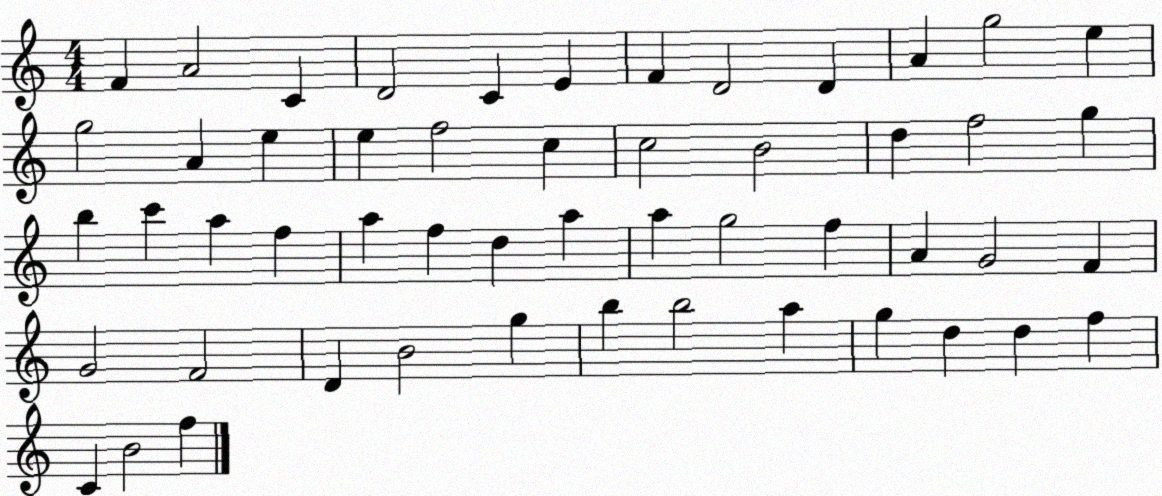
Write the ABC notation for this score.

X:1
T:
M:4/4
L:1/8
K:C
F2 A4 C2 | D4 C2 E2 | F2 D4 D2 | A2 g4 e2 |
g4 A2 e2 | e2 f4 c2 | c4 B4 | d2 f4 g2 |
b2 c'2 a2 f2 | a2 f2 d2 a2 | a2 g4 f2 | A2 G4 F2 |
G4 F4 | D2 B4 g2 | b2 b4 a2 | g2 d2 d2 f2 |
C2 B4 f2 |]